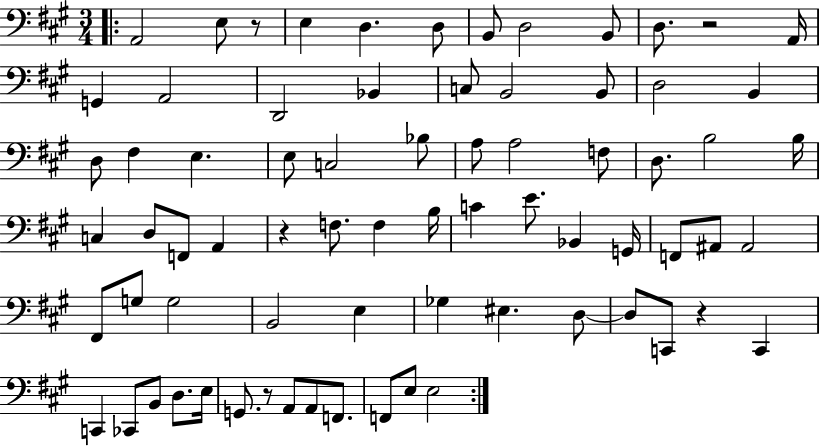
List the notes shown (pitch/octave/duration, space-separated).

A2/h E3/e R/e E3/q D3/q. D3/e B2/e D3/h B2/e D3/e. R/h A2/s G2/q A2/h D2/h Bb2/q C3/e B2/h B2/e D3/h B2/q D3/e F#3/q E3/q. E3/e C3/h Bb3/e A3/e A3/h F3/e D3/e. B3/h B3/s C3/q D3/e F2/e A2/q R/q F3/e. F3/q B3/s C4/q E4/e. Bb2/q G2/s F2/e A#2/e A#2/h F#2/e G3/e G3/h B2/h E3/q Gb3/q E#3/q. D3/e D3/e C2/e R/q C2/q C2/q Cb2/e B2/e D3/e. E3/s G2/e. R/e A2/e A2/e F2/e. F2/e E3/e E3/h